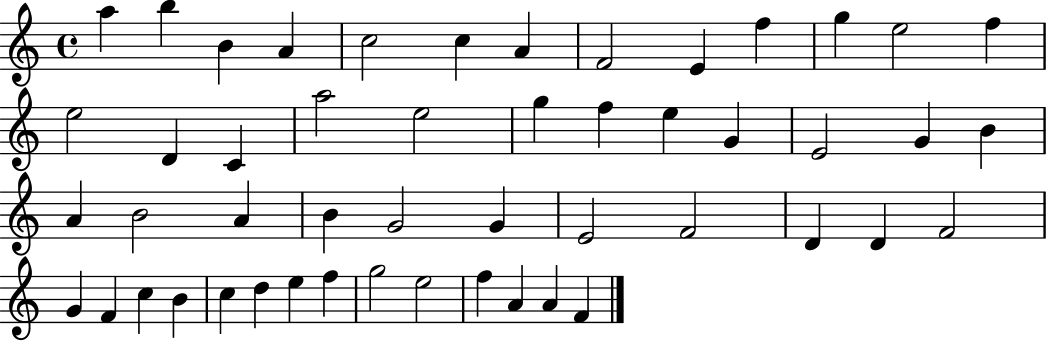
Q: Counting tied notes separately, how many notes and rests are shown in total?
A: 50